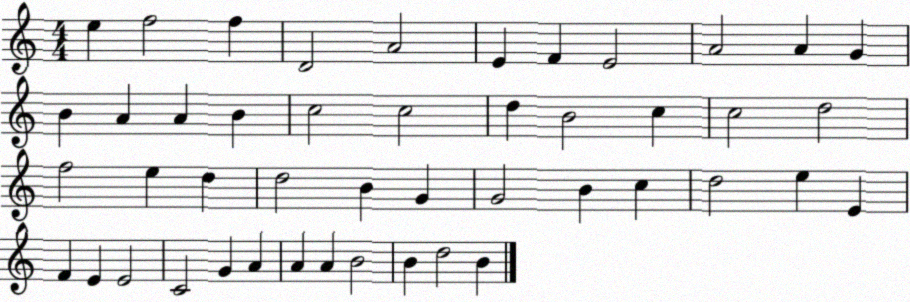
X:1
T:
M:4/4
L:1/8
K:C
e2 f4 f2 | D4 A4 | E2 F2 E4 | A4 A2 G2 |
B2 A2 A2 B2 | c4 c4 | d2 B4 c2 | c4 d4 |
f4 e2 d2 | d4 B2 G2 | G4 B2 c2 | d4 e2 E2 |
F2 E2 E4 | C4 G2 A2 | A2 A2 B4 | B2 d4 B2 |]